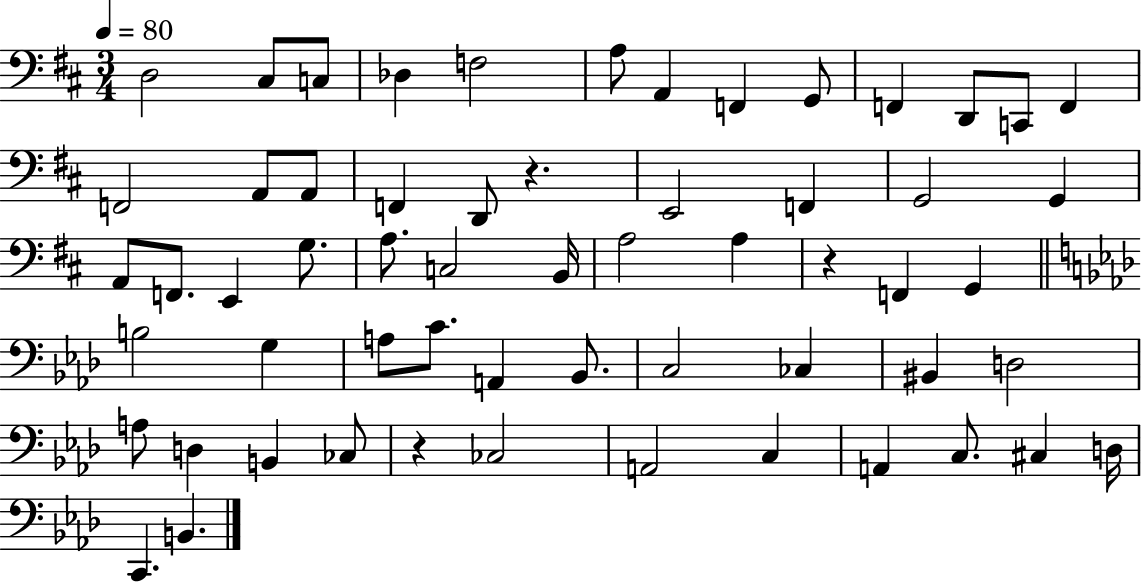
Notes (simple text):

D3/h C#3/e C3/e Db3/q F3/h A3/e A2/q F2/q G2/e F2/q D2/e C2/e F2/q F2/h A2/e A2/e F2/q D2/e R/q. E2/h F2/q G2/h G2/q A2/e F2/e. E2/q G3/e. A3/e. C3/h B2/s A3/h A3/q R/q F2/q G2/q B3/h G3/q A3/e C4/e. A2/q Bb2/e. C3/h Cb3/q B#2/q D3/h A3/e D3/q B2/q Cb3/e R/q Cb3/h A2/h C3/q A2/q C3/e. C#3/q D3/s C2/q. B2/q.